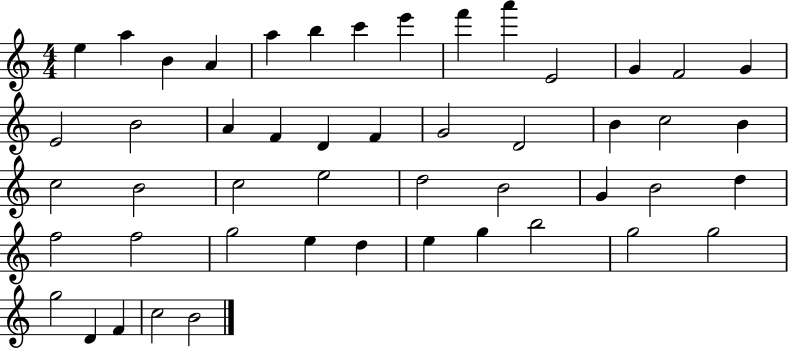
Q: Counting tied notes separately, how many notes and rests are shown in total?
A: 49